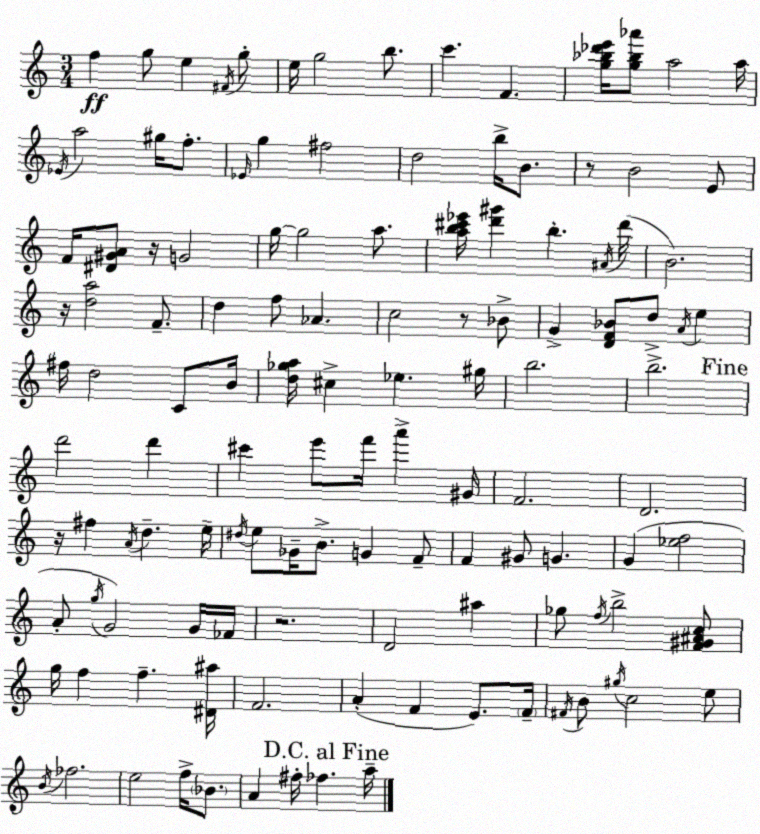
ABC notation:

X:1
T:
M:3/4
L:1/8
K:Am
!ff!f2 g e2 {/^F/2} .g | e/2 g4 b3/2 | c'3 F3 | [g_b_d'e']/2 [g_b_a'] =a4 =a/2 |
{/_E/2} a4 ^g/2 .f3/2 | {_E/2} g2 ^f4 | d4 !accent!b/2 B3/2 | z B4 E |
F/2 [^D^GA] z/2 =G4 | g/2- g4 a3/2 | [ab^c'_e']/2 [d'^g']2 .b3 {/^A/2} (d'/2 | B6) |
z/2 [da]4 !tenuto!F3/2 | d2 f _A3 | c4 z !accent!_B | !accent!G2 [DF_B] !accent!d {/A/2} e2 |
^f/2 d4 C B/2 | [d_ga]/2 !accent!^c2 _e3 ^g/2 | b6 | !accent!b6 "^Fine"|
d'4 d'2 | ^c'2 e' f'/2 !accent!a'2 ^G/2 | F6 | D6 |
z/2 ^f2 {/A/2} !tenuto!d3 !tenuto!e/2 | {/^d/2} e !tenuto!_G/2 !accent!B3/2 =G2 !tenuto!F | F2 ^G =G3 | (G2 [_ef]4 |
.A {/g/2} G4) G/2 _F/2 | z6 | D4 ^a2 | _g {/f/2} !accent!b4 [F^G^Ac] |
g/2 f2 !tenuto!f3 [^D^a]/2 | F6 | (.A2 F2 E3/2) !tenuto!F/2 | {/^F/2} B {/^g/2} c4 e |
{/B/2} _f6 | e4 !accent!f/2 _B3/2 | A2 .^f/2 _f3 !tenuto!a/2 "^D.C. al Fine"|]